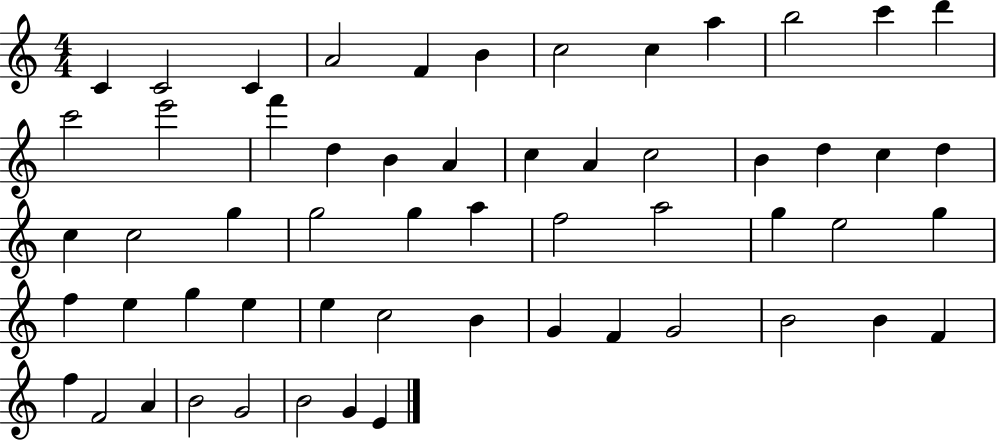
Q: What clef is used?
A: treble